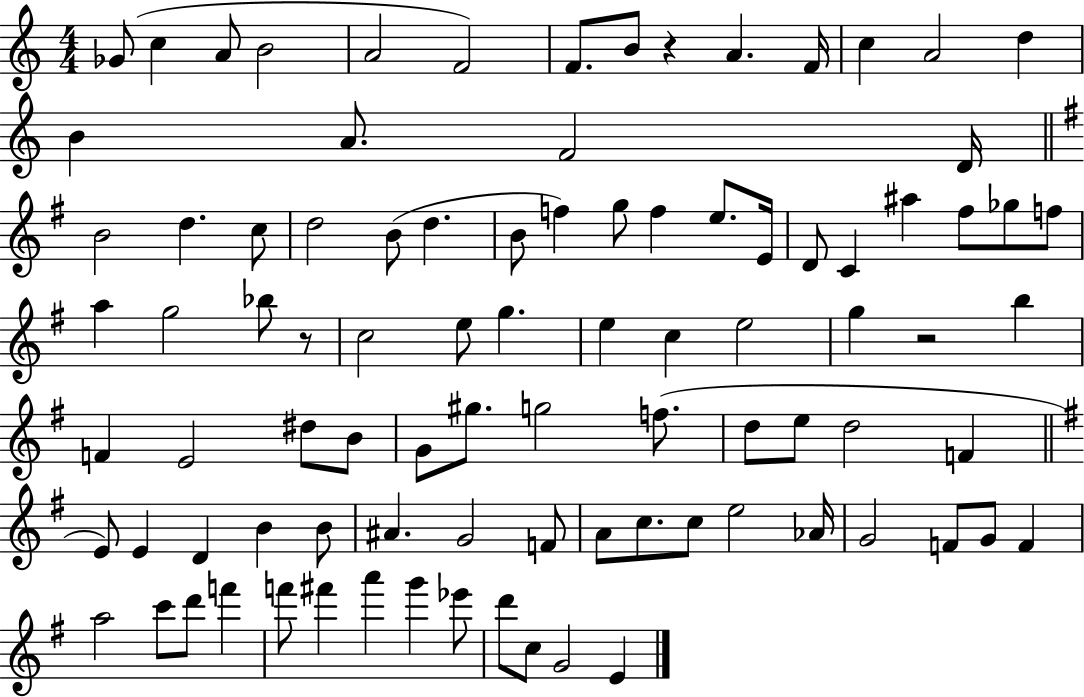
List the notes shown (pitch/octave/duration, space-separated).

Gb4/e C5/q A4/e B4/h A4/h F4/h F4/e. B4/e R/q A4/q. F4/s C5/q A4/h D5/q B4/q A4/e. F4/h D4/s B4/h D5/q. C5/e D5/h B4/e D5/q. B4/e F5/q G5/e F5/q E5/e. E4/s D4/e C4/q A#5/q F#5/e Gb5/e F5/e A5/q G5/h Bb5/e R/e C5/h E5/e G5/q. E5/q C5/q E5/h G5/q R/h B5/q F4/q E4/h D#5/e B4/e G4/e G#5/e. G5/h F5/e. D5/e E5/e D5/h F4/q E4/e E4/q D4/q B4/q B4/e A#4/q. G4/h F4/e A4/e C5/e. C5/e E5/h Ab4/s G4/h F4/e G4/e F4/q A5/h C6/e D6/e F6/q F6/e F#6/q A6/q G6/q Eb6/e D6/e C5/e G4/h E4/q